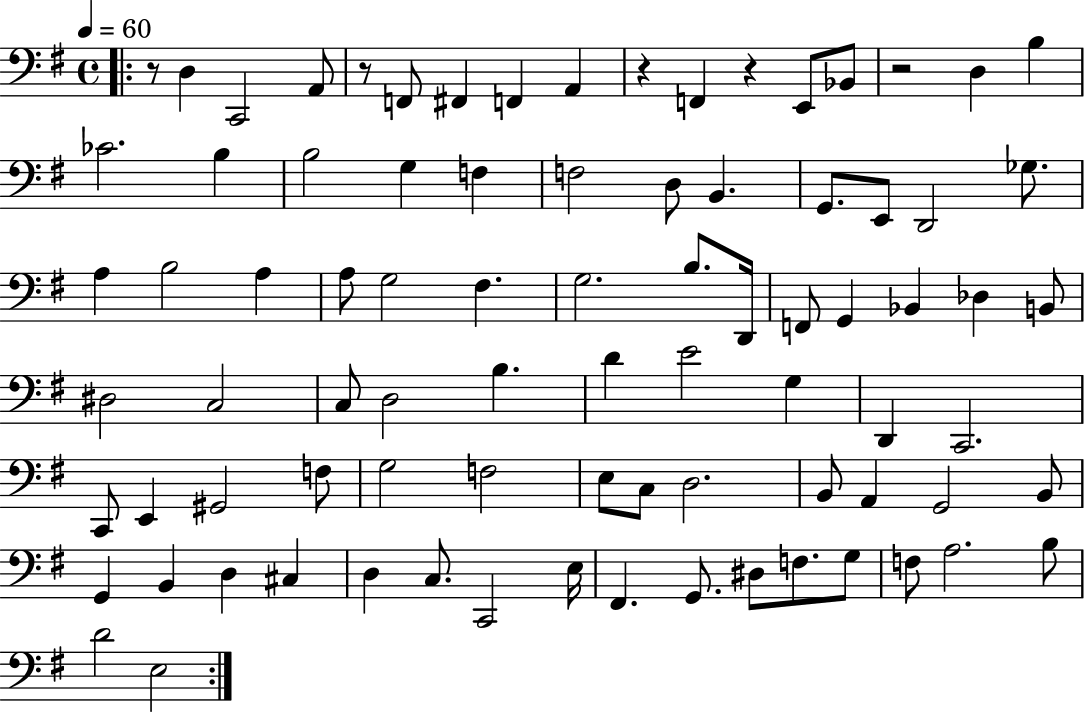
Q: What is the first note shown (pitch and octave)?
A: D3